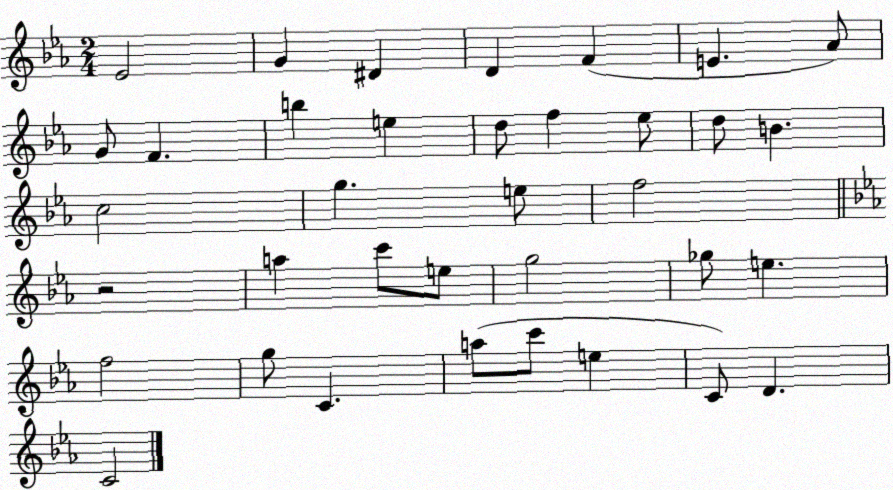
X:1
T:
M:2/4
L:1/8
K:Eb
E4 | G2 ^D2 | D2 (F2 | =E3 A) |
G F3 | =b2 =e2 | d f2 e | d =B3 |
c4 | g3 =e | f4 ||
K:Eb
z4 | =a2 c' =e | g4 | _g =e3 |
f4 | g C3 | (=a c' =e2 | C) D3 |
C4 |]